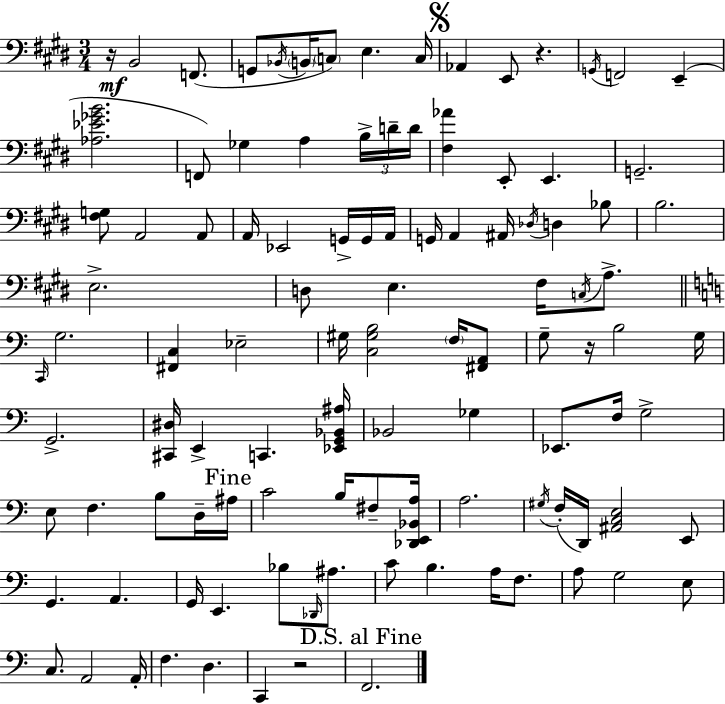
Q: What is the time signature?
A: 3/4